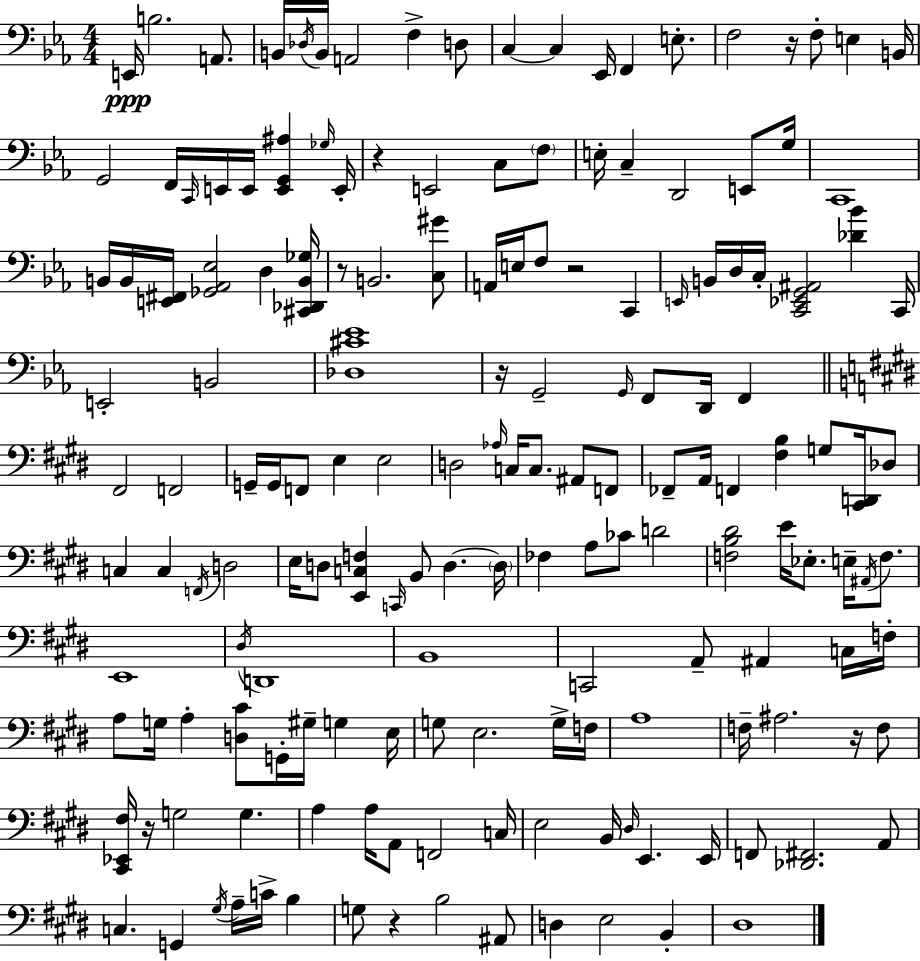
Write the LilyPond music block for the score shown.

{
  \clef bass
  \numericTimeSignature
  \time 4/4
  \key ees \major
  e,16\ppp b2. a,8. | b,16 \acciaccatura { des16 } b,16 a,2 f4-> d8 | c4~ c4 ees,16 f,4 e8.-. | f2 r16 f8-. e4 b,16 | \break g,2 f,16 \grace { c,16 } e,16 e,16 <e, g, ais>4 \grace { ges16 } e,16-. | r4 e,2 c8 \parenthesize f8 | e16-. c4-- d,2 e,8 g16 | c,1 | \break b,16 b,16 <e, fis,>16 <ges, aes, ees>2 d4 <cis, des, b, ges>16 | r8 b,2. <c gis'>8 | a,16 e16 f8 r2 c,4 | \grace { e,16 } b,16 d16 c16-. <c, ees, g, ais,>2 <des' bes'>4 c,16 | \break e,2-. b,2 | <des cis' ees'>1 | r16 g,2-- \grace { g,16 } f,8 d,16 f,4 | \bar "||" \break \key e \major fis,2 f,2 | g,16-- g,16 f,8 e4 e2 | d2 \grace { aes16 } c16 c8. ais,8 f,8 | fes,8-- a,16 f,4 <fis b>4 g8 <cis, d,>16 des8 | \break c4 c4 \acciaccatura { f,16 } d2 | e16 d8 <e, c f>4 \grace { c,16 } b,8 d4.~ \parenthesize d16 | fes4 a8 ces'8 d'2 | <f b dis'>2 e'16 ees8.-. e16-- \acciaccatura { ais,16 } f8. | \break e,1 | \acciaccatura { dis16 } d,1 | b,1 | c,2 a,8-- ais,4 c16 f16-. | \break a8 g16 a4-. <d cis'>8 g,16-. gis16-- g4 e16 | g8 e2. g16-> f16 | a1 | f16-- ais2. r16 f8 | \break <cis, ees, fis>16 r16 g2 g4. | a4 a16 a,8 f,2 c16 | e2 b,16 \grace { dis16 } e,4. e,16 | f,8 <des, fis,>2. a,8 | \break c4. g,4 \acciaccatura { gis16 } a16-- c'16-> b4 | g8 r4 b2 ais,8 | d4 e2 b,4-. | dis1 | \break \bar "|."
}